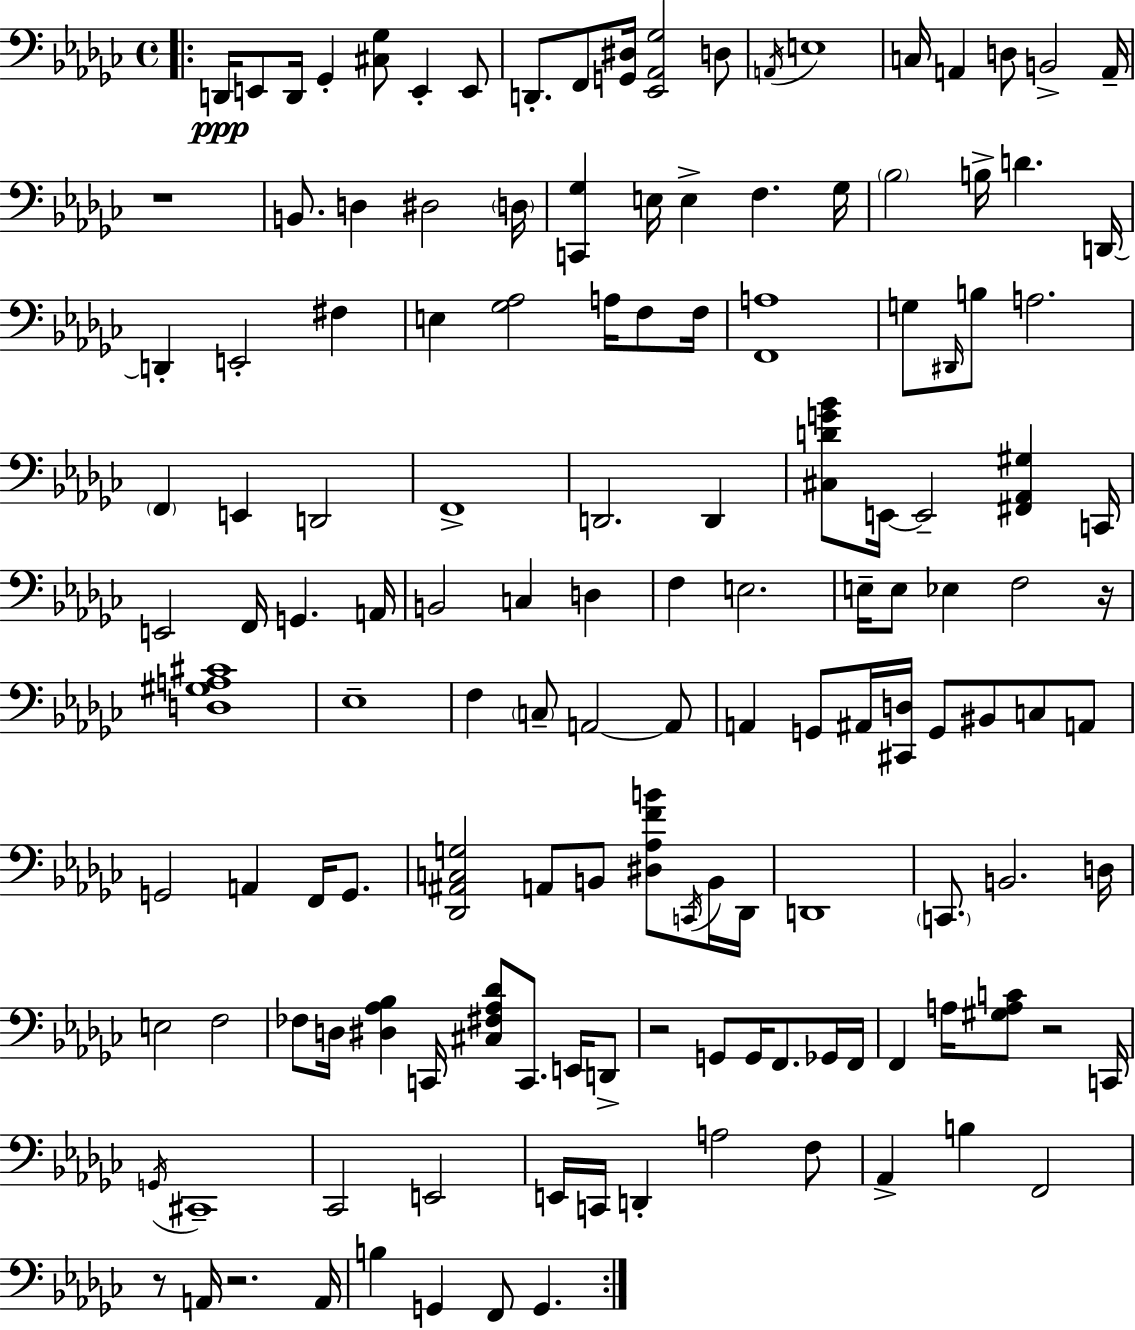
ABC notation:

X:1
T:
M:C
L:1/8
K:Ebm clef=bass
|: !ppp!=D,,/2 =E,, =D,,/2 .G,,2 [^C,G,] .=E,,2 =E,, | .=D,,3/2 F,, [=G,,^D,]/2 [E,,A,,_G,]4 =D, | {/=A,,/2} =E,8 | =C,/2 =A,,2 =D, !accent!=B,,4 !tenuto!=A,,/2 |
z8 | =B,,3/2 =D,2 ^D,4 =D,/2 | [=C,,G,]2 =E,/2 !accent!=E,2 F,3 G,/2 | B,4 !accent!=B,/2 =D3 =D,,/2- |
.=D,,2 .=E,,4 ^F,2 | =E,2 [G,A,]4 =A,/2 F, F,/2 | [F,,=A,]8 | =G, {^D,,/2} =B, =A,6 |
F,,2 =E,,2 =D,,4 | !accent!F,,8 | =D,,6 =D,,2 | [^C,=D=GB] =E,,/2- !tenuto!=E,,4 [^F,,A,,^G,]2 =C,,/2 |
=E,,4 F,,/2 =G,,3 =A,,/2 | =B,,4 =C,2 =D,2 | F,2 =E,6 | !tenuto!=E,/2 =E, _E,2 F,4 z/2 |
[=D,^G,=A,^C]8 | !tenuto!E,8 | F,2 !tenuto!=C, =A,,4- =A,, | =A,,2 =G,, ^A,,/2 [^C,,=D,]/2 =G,, ^B,, =C, =A,, |
=G,,4 =A,,2 F,,/2 =G,,3/2 | [D,,^A,,=C,=G,]4 =A,, =B,, [^D,_A,F=B] {/=C,,/2} =B,,/2 _D,,/2 | =D,,8 | =C,,3/2 =B,,6 =D,/2 |
=E,4 F,4 | _F, =D,/2 [^D,A,B,]2 =C,,/2 [^C,^F,A,_D] =C,,3/2 =E,,/2 !accent!=D,, | z4 =G,, =G,,/2 F,,3/2 _G,,/2 F,,/2 | F,,2 =A,/2 [^G,=A,=C] z4 =C,,/2 |
{/=G,,/2} !tenuto!^C,,8 | C,,4 =E,,4 | =E,,/2 =C,,/2 .=D,,2 =A,4 F, | !accent!A,,2 =B,2 F,,4 |
z =A,,/2 z6 =A,,/2 | =B,2 =G,,2 F,, =G,,3 :|